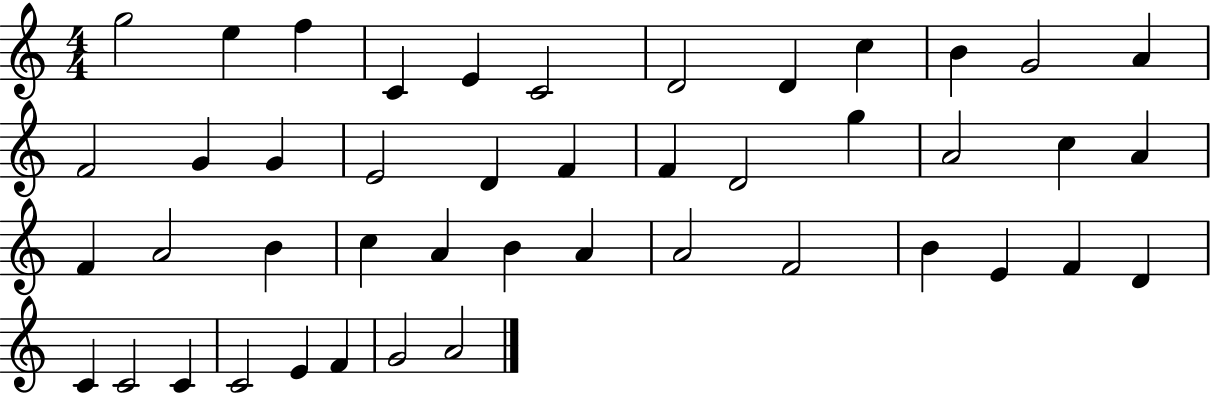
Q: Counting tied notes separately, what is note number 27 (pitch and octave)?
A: B4